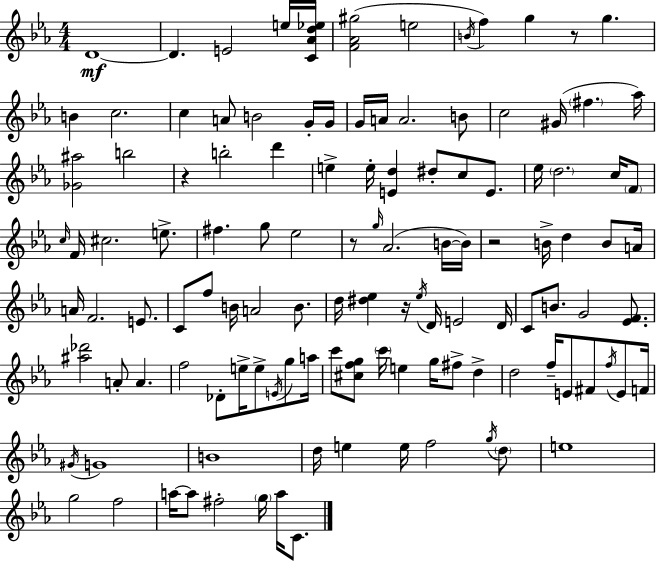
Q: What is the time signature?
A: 4/4